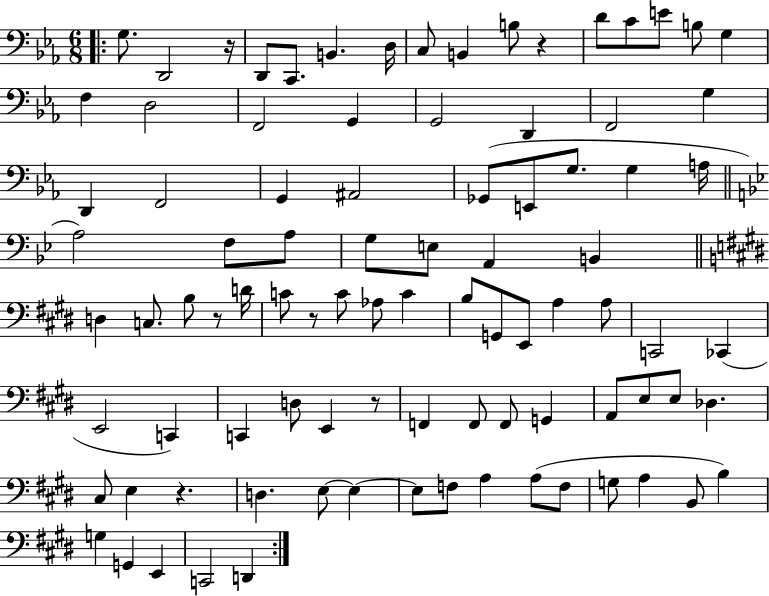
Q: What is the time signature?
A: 6/8